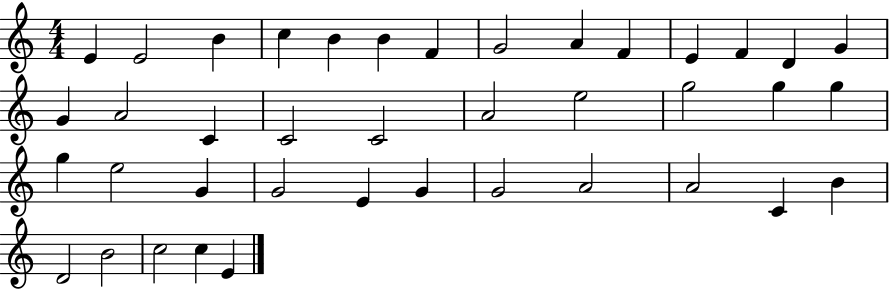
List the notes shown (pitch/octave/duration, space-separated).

E4/q E4/h B4/q C5/q B4/q B4/q F4/q G4/h A4/q F4/q E4/q F4/q D4/q G4/q G4/q A4/h C4/q C4/h C4/h A4/h E5/h G5/h G5/q G5/q G5/q E5/h G4/q G4/h E4/q G4/q G4/h A4/h A4/h C4/q B4/q D4/h B4/h C5/h C5/q E4/q